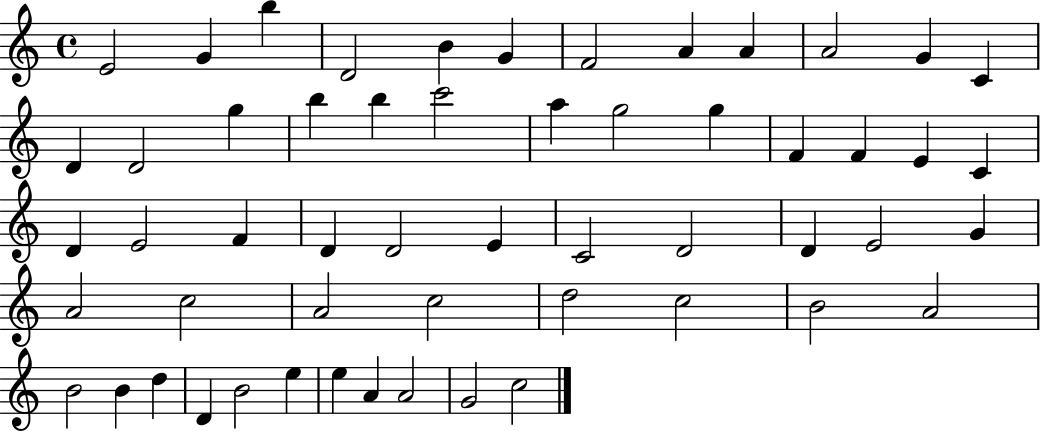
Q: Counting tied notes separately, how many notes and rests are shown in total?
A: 55